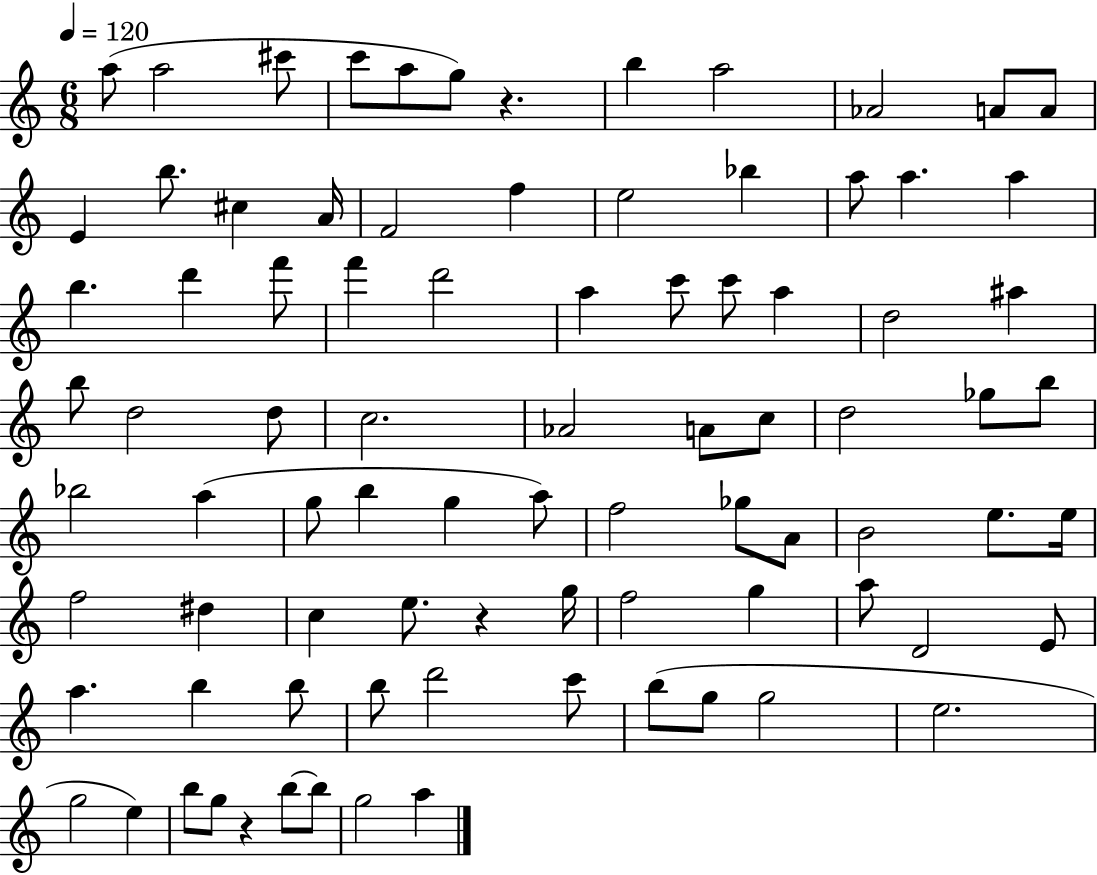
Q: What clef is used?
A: treble